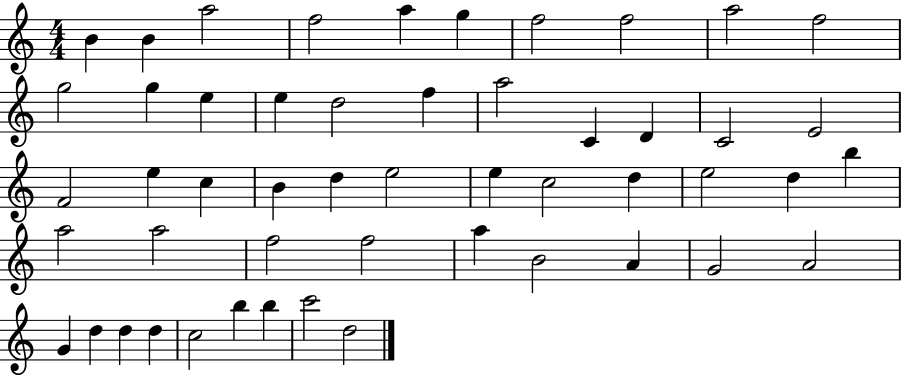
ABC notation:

X:1
T:
M:4/4
L:1/8
K:C
B2 B2 a4 | f4 a2 g2 | f4 f4 | a4 f4 |
g4 g2 e2 | e2 d4 f2 | a4 C2 D2 | C4 E4 |
F4 e2 c2 | B2 d2 e4 | e2 c4 d2 | e4 d2 b2 |
a4 a4 | f4 f4 | a2 B4 A2 | G4 A4 |
G2 d2 d2 d2 | c4 b2 b2 | c'4 d4 |]